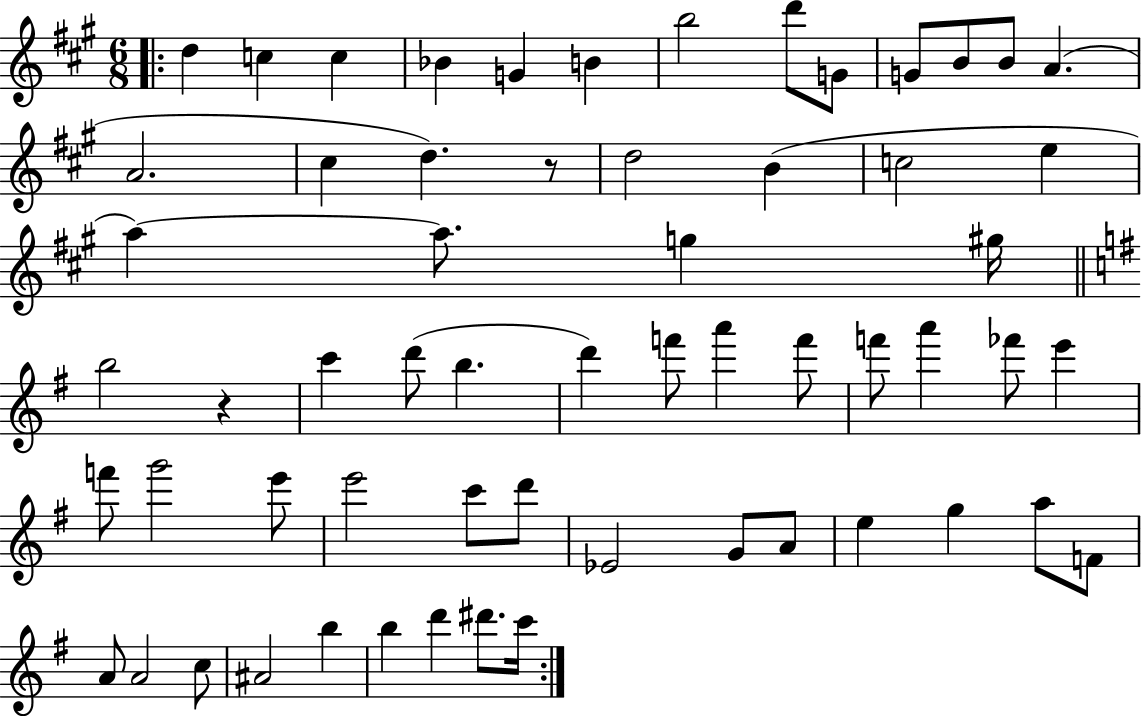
D5/q C5/q C5/q Bb4/q G4/q B4/q B5/h D6/e G4/e G4/e B4/e B4/e A4/q. A4/h. C#5/q D5/q. R/e D5/h B4/q C5/h E5/q A5/q A5/e. G5/q G#5/s B5/h R/q C6/q D6/e B5/q. D6/q F6/e A6/q F6/e F6/e A6/q Fb6/e E6/q F6/e G6/h E6/e E6/h C6/e D6/e Eb4/h G4/e A4/e E5/q G5/q A5/e F4/e A4/e A4/h C5/e A#4/h B5/q B5/q D6/q D#6/e. C6/s